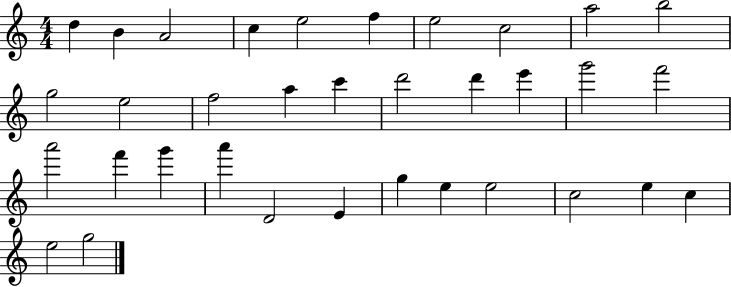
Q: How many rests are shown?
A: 0